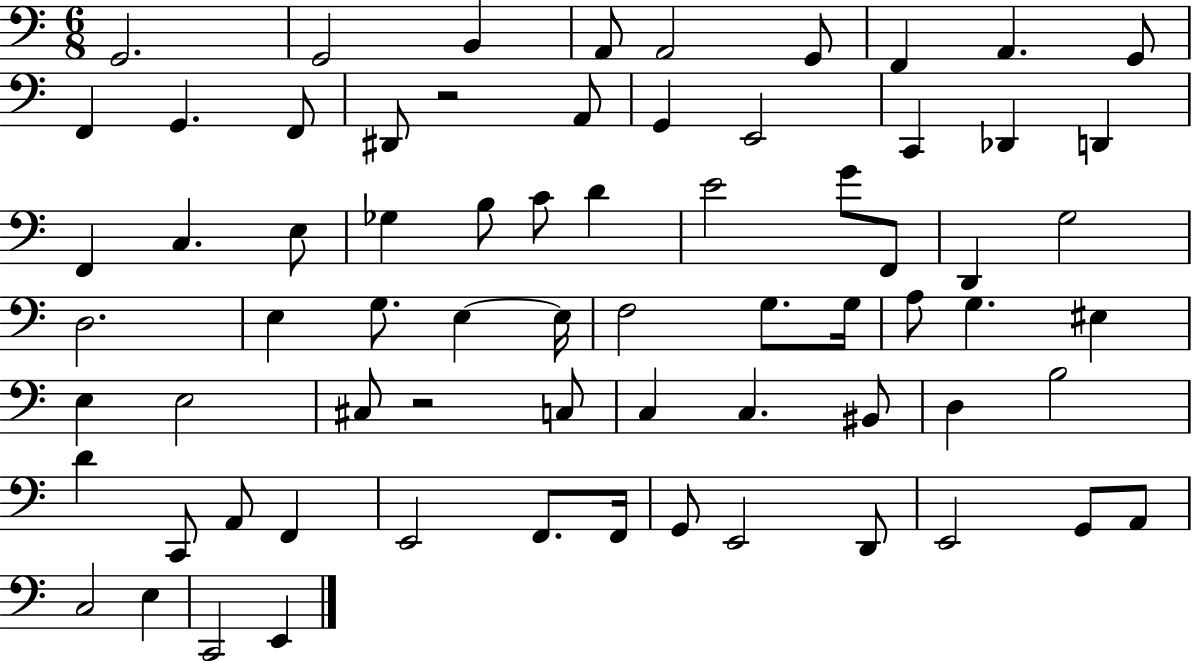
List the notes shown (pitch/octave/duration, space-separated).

G2/h. G2/h B2/q A2/e A2/h G2/e F2/q A2/q. G2/e F2/q G2/q. F2/e D#2/e R/h A2/e G2/q E2/h C2/q Db2/q D2/q F2/q C3/q. E3/e Gb3/q B3/e C4/e D4/q E4/h G4/e F2/e D2/q G3/h D3/h. E3/q G3/e. E3/q E3/s F3/h G3/e. G3/s A3/e G3/q. E#3/q E3/q E3/h C#3/e R/h C3/e C3/q C3/q. B#2/e D3/q B3/h D4/q C2/e A2/e F2/q E2/h F2/e. F2/s G2/e E2/h D2/e E2/h G2/e A2/e C3/h E3/q C2/h E2/q